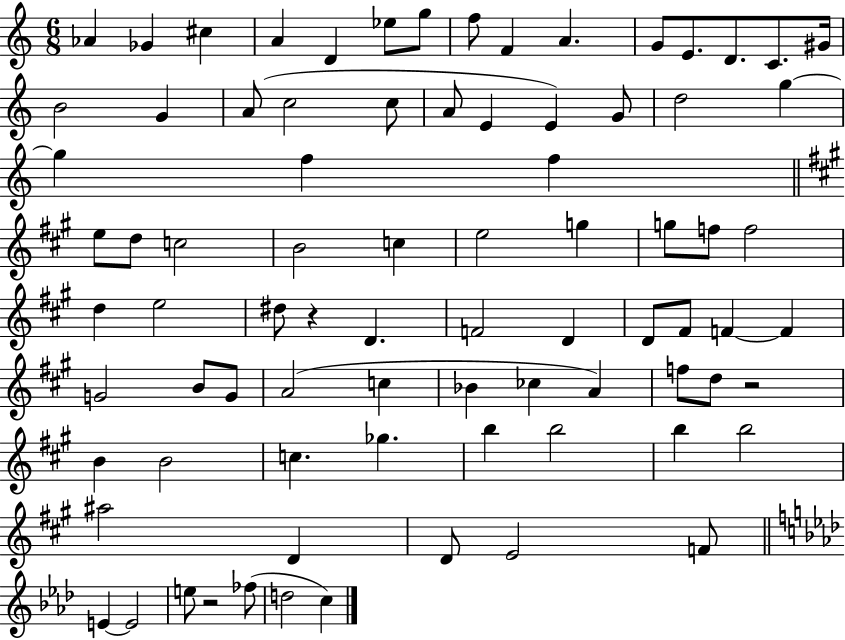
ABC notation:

X:1
T:
M:6/8
L:1/8
K:C
_A2 _G2 ^c2 | A2 D2 _e g | f F2 A3 | G E3/2 D3/2 C3/2 ^G/2 |
B4 G2 | (A c4 c | A E2 E2) G | d4 g2- |
g2 f2 f2 ||
K:A
e d =c4 | B4 =c2 | e4 =g2 | =g =f =f4 |
d2 e4 | ^d z2 =D3 | =F4 D2 | D F =F2- =F2 |
=G4 B =G | (A4 =c2 | _B2 _c2 A2) | =f d z4 |
B2 B4 | =c3 _g3 | b2 b4 | b2 b4 |
^a4 D2 | D E4 =F ||
K:Ab
=E2- =E4 | =e z4 (_f | =d4 c2) |]